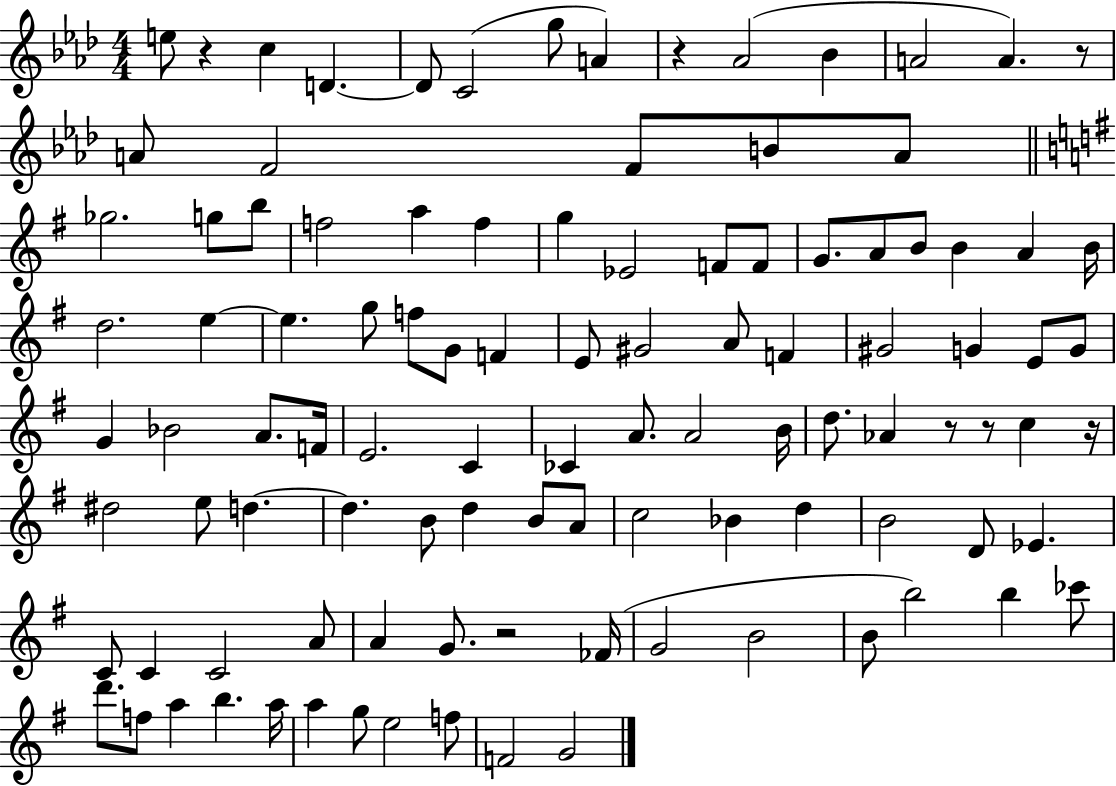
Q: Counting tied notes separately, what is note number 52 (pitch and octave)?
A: E4